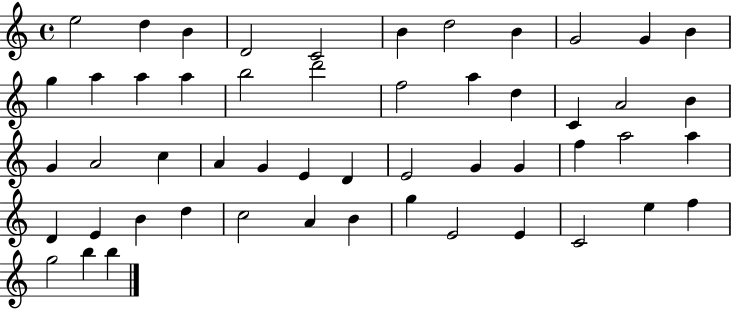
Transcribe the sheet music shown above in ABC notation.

X:1
T:
M:C
L:1/8
K:C
e4 d2 B2 | D4 C4 | B2 d4 B2 | G4 G2 B2 |
g2 a2 a2 a2 | b4 d'4 | f4 a2 d2 | C2 A4 B2 |
G2 A4 c2 | A2 G2 E2 D2 | E4 G2 G2 | f2 a4 a2 |
D2 E2 B2 d2 | c4 A2 B2 | g2 E4 E2 | C4 e2 f2 |
g4 b2 b2 |]